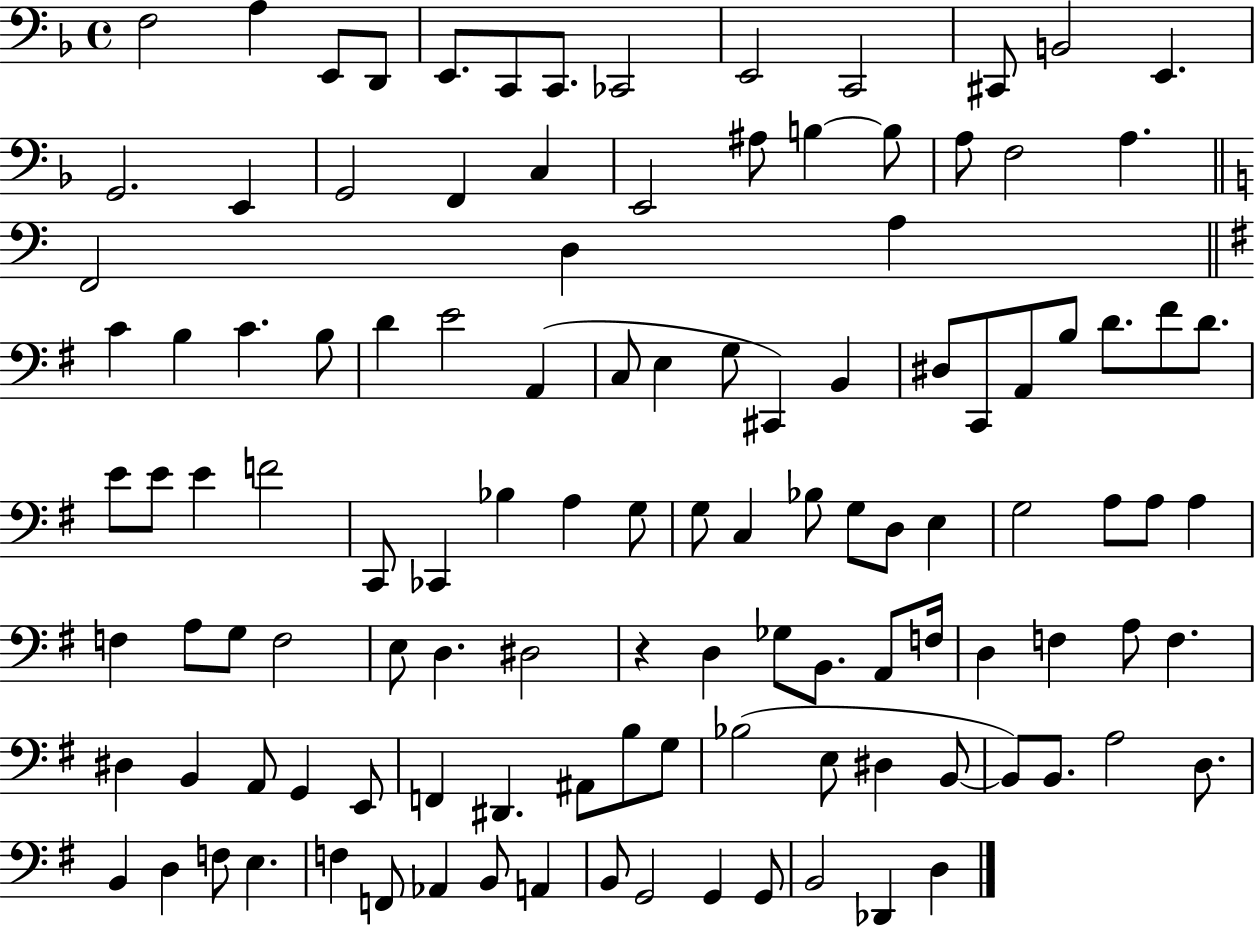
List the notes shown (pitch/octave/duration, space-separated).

F3/h A3/q E2/e D2/e E2/e. C2/e C2/e. Cb2/h E2/h C2/h C#2/e B2/h E2/q. G2/h. E2/q G2/h F2/q C3/q E2/h A#3/e B3/q B3/e A3/e F3/h A3/q. F2/h D3/q A3/q C4/q B3/q C4/q. B3/e D4/q E4/h A2/q C3/e E3/q G3/e C#2/q B2/q D#3/e C2/e A2/e B3/e D4/e. F#4/e D4/e. E4/e E4/e E4/q F4/h C2/e Cb2/q Bb3/q A3/q G3/e G3/e C3/q Bb3/e G3/e D3/e E3/q G3/h A3/e A3/e A3/q F3/q A3/e G3/e F3/h E3/e D3/q. D#3/h R/q D3/q Gb3/e B2/e. A2/e F3/s D3/q F3/q A3/e F3/q. D#3/q B2/q A2/e G2/q E2/e F2/q D#2/q. A#2/e B3/e G3/e Bb3/h E3/e D#3/q B2/e B2/e B2/e. A3/h D3/e. B2/q D3/q F3/e E3/q. F3/q F2/e Ab2/q B2/e A2/q B2/e G2/h G2/q G2/e B2/h Db2/q D3/q